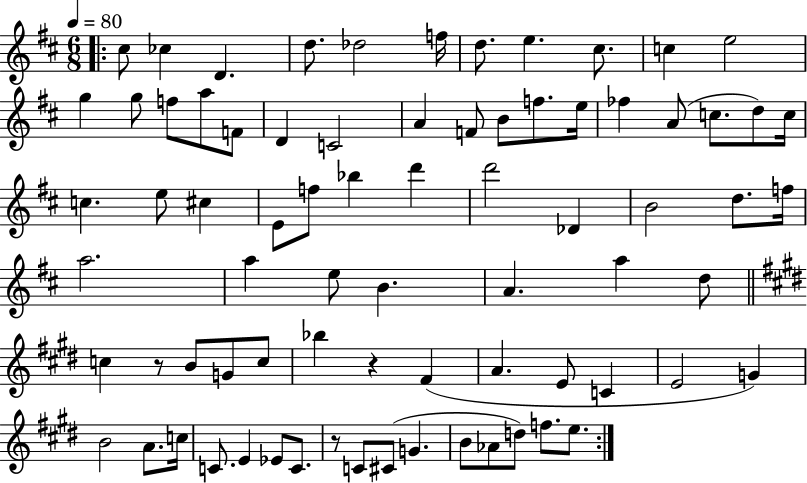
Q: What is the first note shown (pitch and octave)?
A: C#5